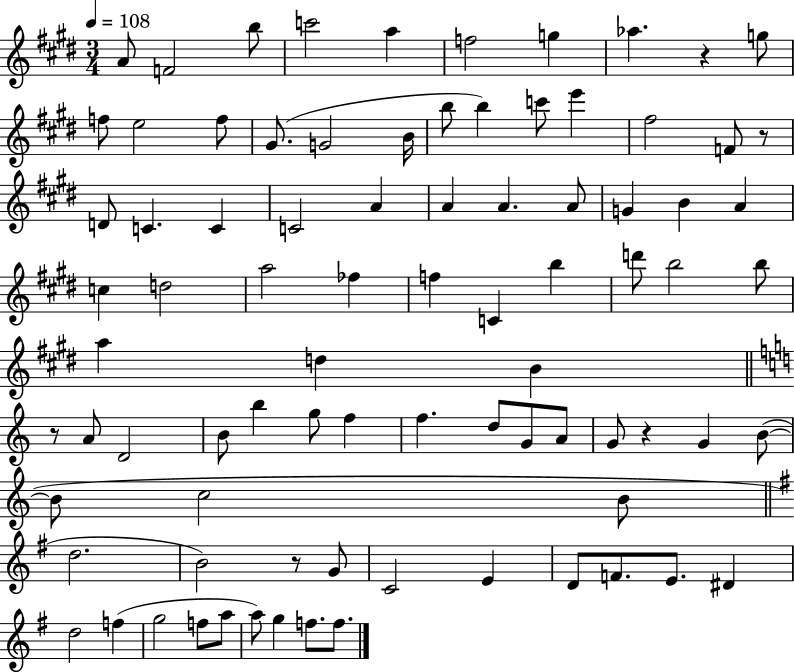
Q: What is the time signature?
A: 3/4